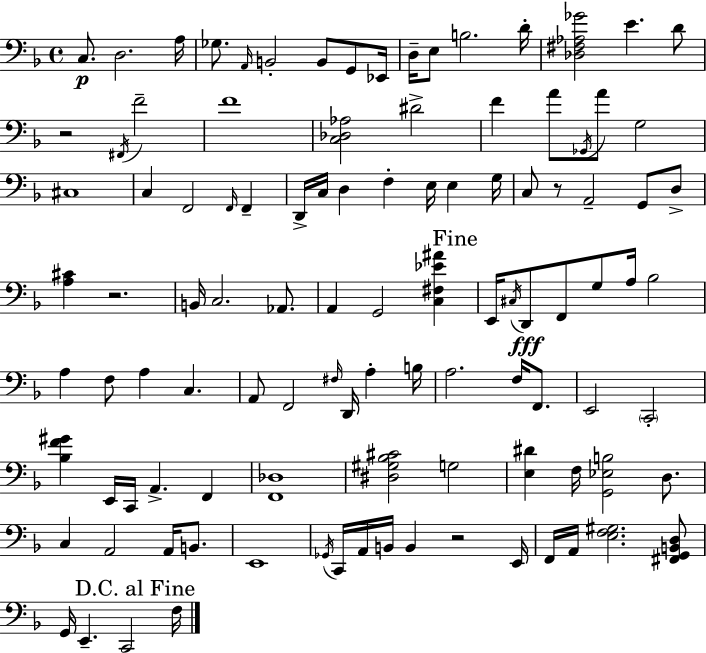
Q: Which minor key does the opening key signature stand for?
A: D minor